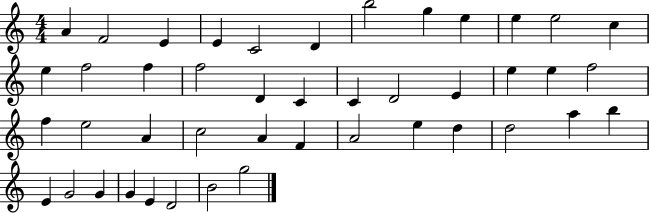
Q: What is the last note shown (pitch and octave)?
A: G5